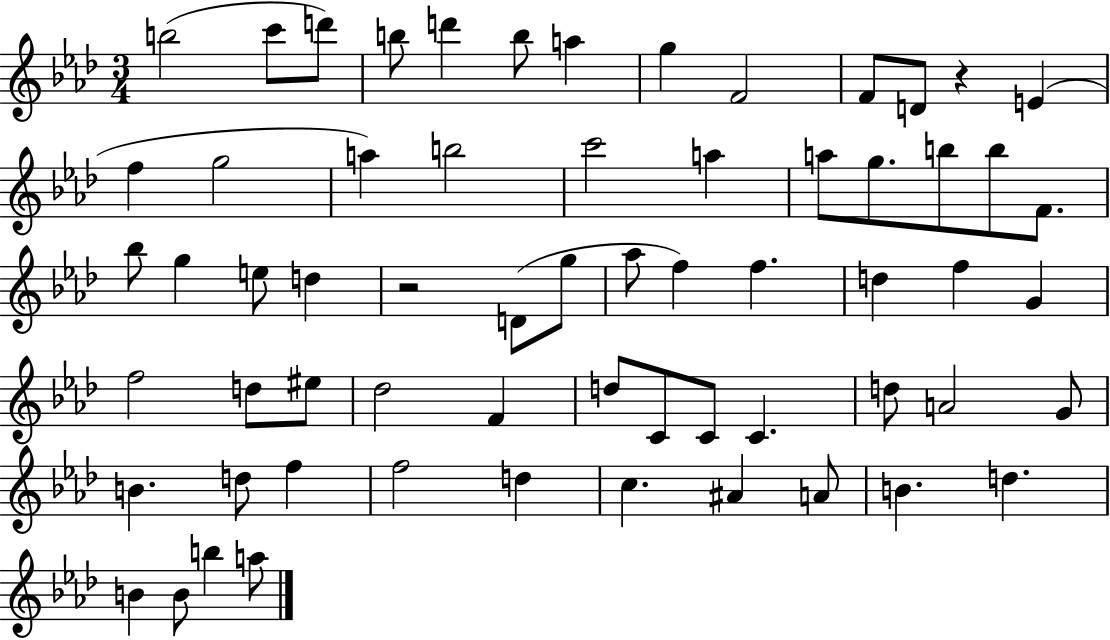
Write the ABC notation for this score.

X:1
T:
M:3/4
L:1/8
K:Ab
(=b4 c' =d') | =b =d'2 =b =a2 | g2 F4 | F =D z2 (=E2 |
f2 g4 | =a2) =b4 | c'4 =a2 | =a g3/2 =b =b F3/2 |
b g2 =e =d2 | z4 (=D g | a f2) f3 | =d2 f2 G2 |
f4 =d ^e | d4 F2 | =d C C C3 | =d =A4 G |
=B3 =d f2 | f4 =d2 | c3 ^A2 =A | =B3 =d3 |
=B2 =B =b2 =a |]